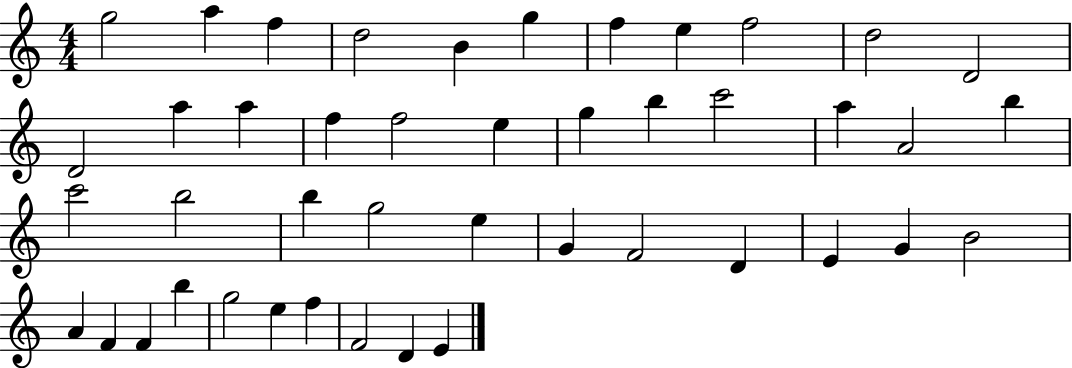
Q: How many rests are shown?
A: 0